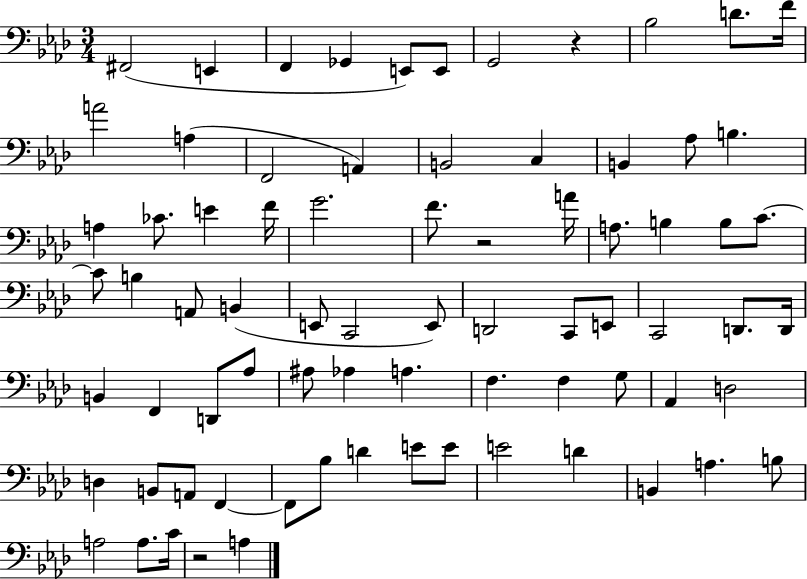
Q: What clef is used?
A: bass